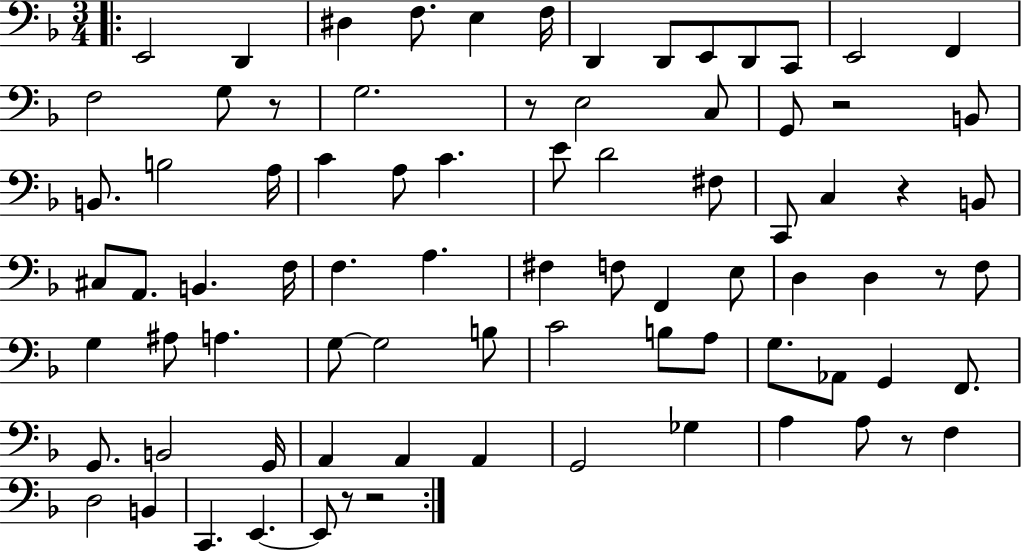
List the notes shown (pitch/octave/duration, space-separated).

E2/h D2/q D#3/q F3/e. E3/q F3/s D2/q D2/e E2/e D2/e C2/e E2/h F2/q F3/h G3/e R/e G3/h. R/e E3/h C3/e G2/e R/h B2/e B2/e. B3/h A3/s C4/q A3/e C4/q. E4/e D4/h F#3/e C2/e C3/q R/q B2/e C#3/e A2/e. B2/q. F3/s F3/q. A3/q. F#3/q F3/e F2/q E3/e D3/q D3/q R/e F3/e G3/q A#3/e A3/q. G3/e G3/h B3/e C4/h B3/e A3/e G3/e. Ab2/e G2/q F2/e. G2/e. B2/h G2/s A2/q A2/q A2/q G2/h Gb3/q A3/q A3/e R/e F3/q D3/h B2/q C2/q. E2/q. E2/e R/e R/h